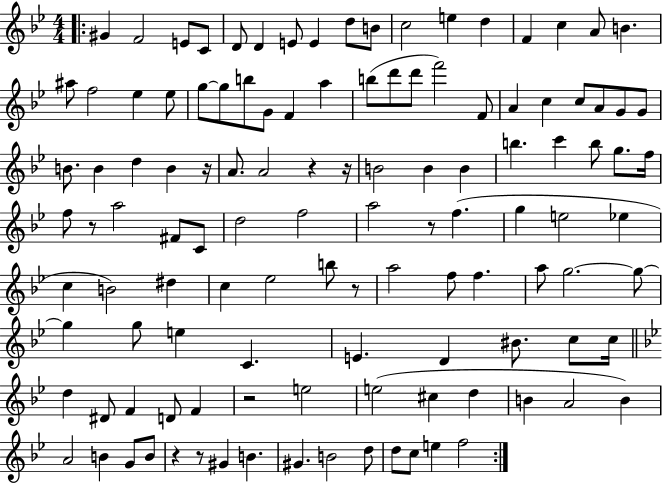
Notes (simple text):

G#4/q F4/h E4/e C4/e D4/e D4/q E4/e E4/q D5/e B4/e C5/h E5/q D5/q F4/q C5/q A4/e B4/q. A#5/e F5/h Eb5/q Eb5/e G5/e G5/e B5/e G4/e F4/q A5/q B5/e D6/e D6/e F6/h F4/e A4/q C5/q C5/e A4/e G4/e G4/e B4/e. B4/q D5/q B4/q R/s A4/e. A4/h R/q R/s B4/h B4/q B4/q B5/q. C6/q B5/e G5/e. F5/s F5/e R/e A5/h F#4/e C4/e D5/h F5/h A5/h R/e F5/q. G5/q E5/h Eb5/q C5/q B4/h D#5/q C5/q Eb5/h B5/e R/e A5/h F5/e F5/q. A5/e G5/h. G5/e G5/q G5/e E5/q C4/q. E4/q. D4/q B#4/e. C5/e C5/s D5/q D#4/e F4/q D4/e F4/q R/h E5/h E5/h C#5/q D5/q B4/q A4/h B4/q A4/h B4/q G4/e B4/e R/q R/e G#4/q B4/q. G#4/q. B4/h D5/e D5/e C5/e E5/q F5/h